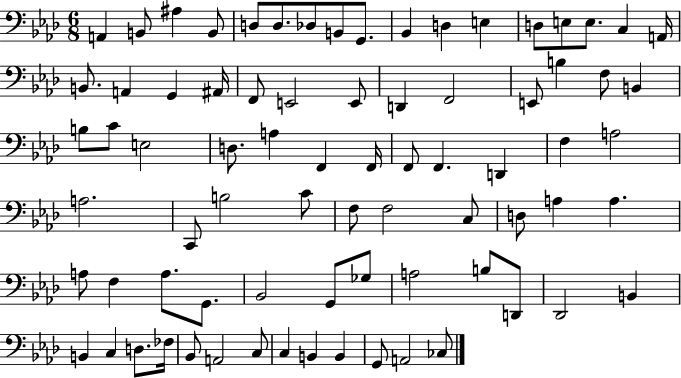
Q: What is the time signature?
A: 6/8